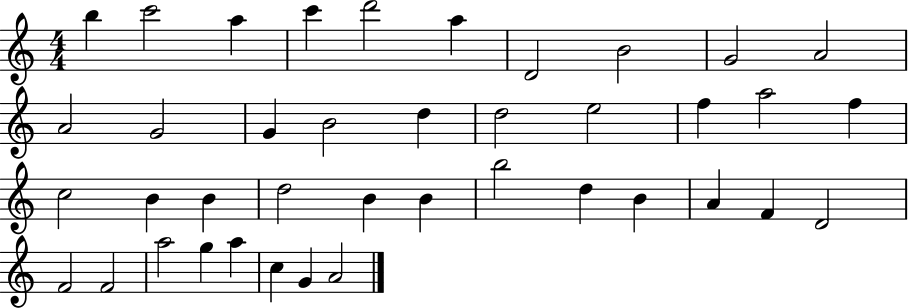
X:1
T:
M:4/4
L:1/8
K:C
b2 c'4 a2 | c'2 d'4 a2 | D4 B4 | G4 A4 |
A4 G4 | G2 B4 d2 | d4 e4 | f2 a4 f2 |
c4 B2 B2 | d4 B2 B2 | b4 d2 B2 | A2 F2 D4 |
F4 F4 | a4 g2 a2 | c2 G2 A4 |]